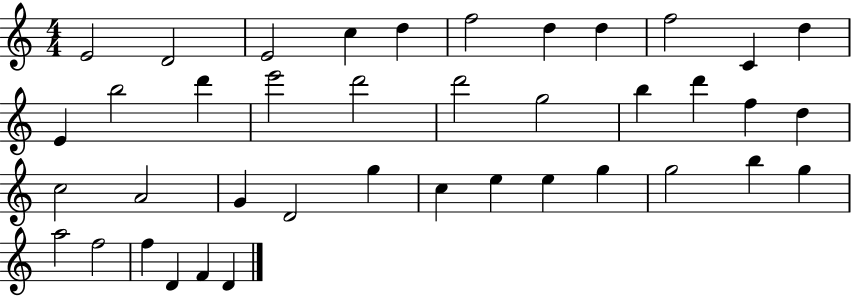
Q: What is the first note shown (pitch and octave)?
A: E4